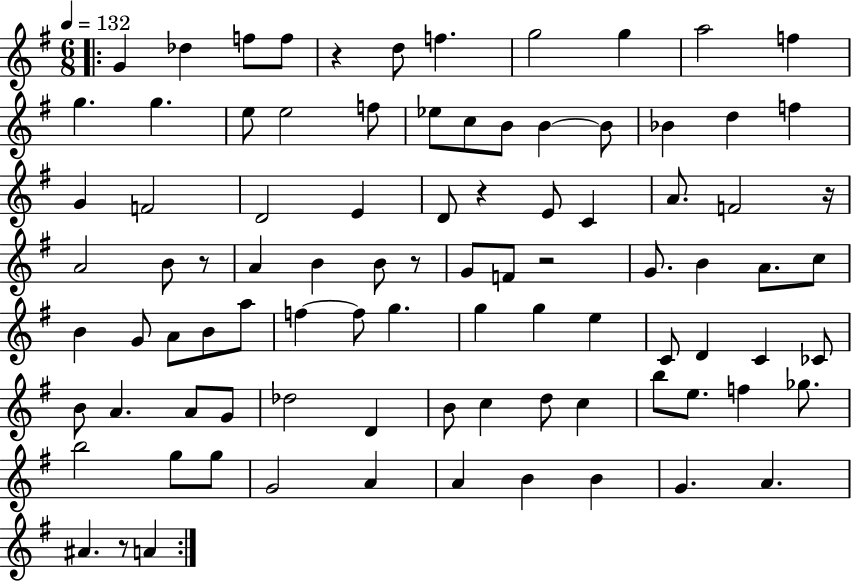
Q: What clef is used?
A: treble